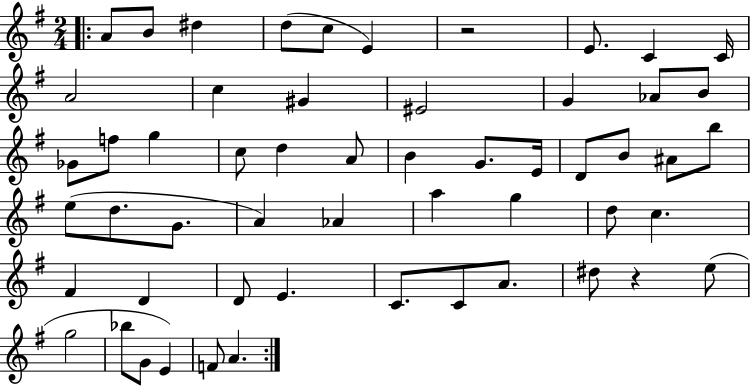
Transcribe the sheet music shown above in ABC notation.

X:1
T:
M:2/4
L:1/8
K:G
|: A B ^d2 | (d c E2) | z4 | E3/2 C2 C/2 |
A4 | c2 ^G2 | ^E4 | G2 _A B |
_G =f =g2 | c d2 A | B2 G3/2 E/2 | D B ^A b |
(e d3/2 G3/2 | A2) _A2 | a2 g2 | d c3 |
F2 D2 | D E3 | C3/2 C A3/2 | ^d z2 (e |
g4 | _b G E2) | =F A3 :|